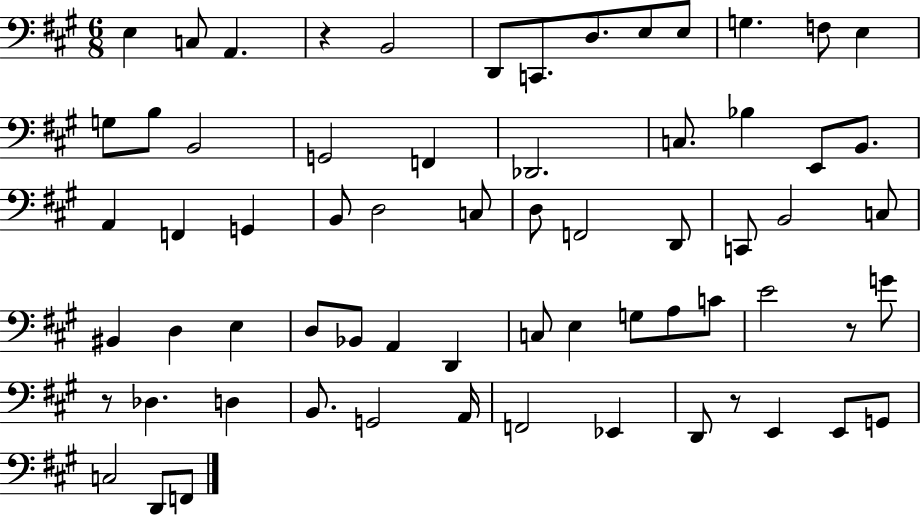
E3/q C3/e A2/q. R/q B2/h D2/e C2/e. D3/e. E3/e E3/e G3/q. F3/e E3/q G3/e B3/e B2/h G2/h F2/q Db2/h. C3/e. Bb3/q E2/e B2/e. A2/q F2/q G2/q B2/e D3/h C3/e D3/e F2/h D2/e C2/e B2/h C3/e B#2/q D3/q E3/q D3/e Bb2/e A2/q D2/q C3/e E3/q G3/e A3/e C4/e E4/h R/e G4/e R/e Db3/q. D3/q B2/e. G2/h A2/s F2/h Eb2/q D2/e R/e E2/q E2/e G2/e C3/h D2/e F2/e